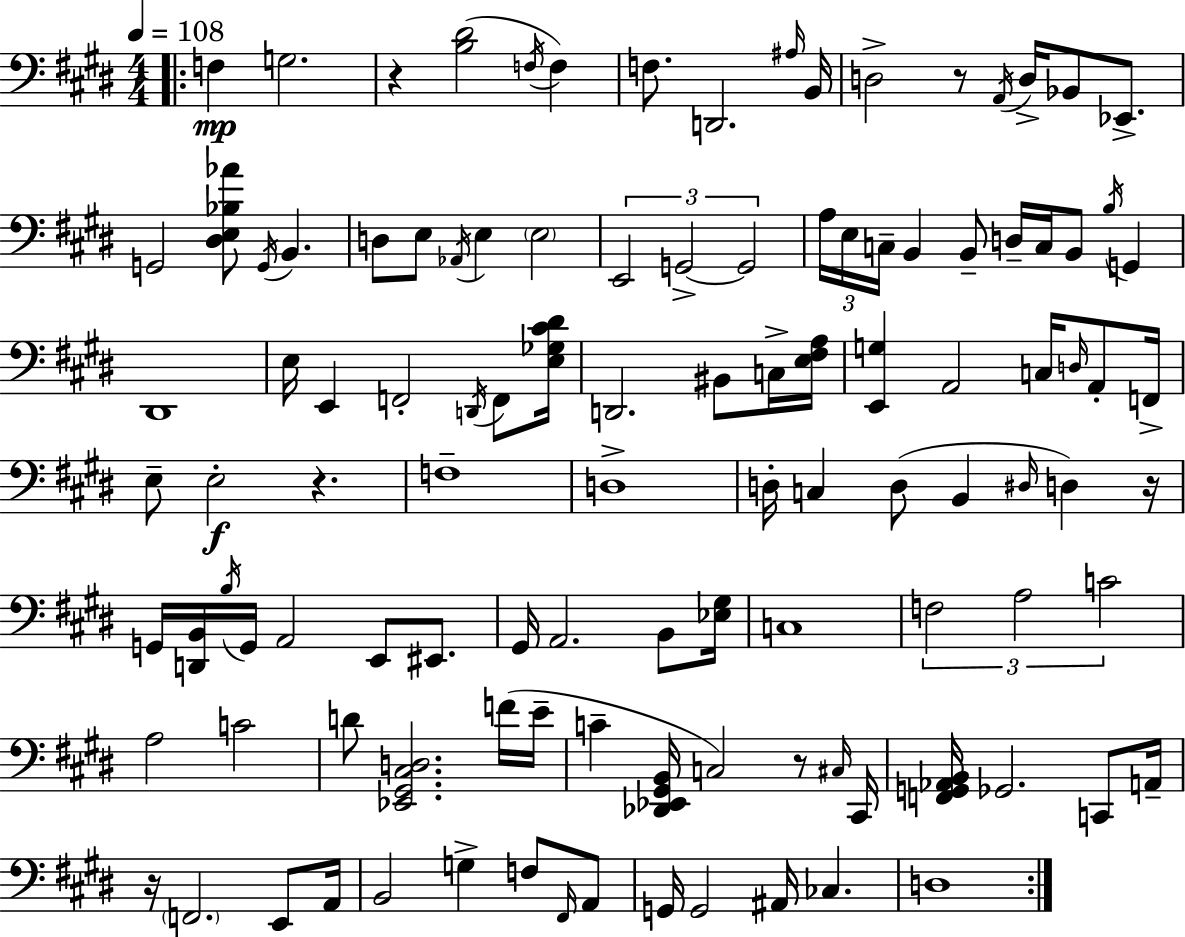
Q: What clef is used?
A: bass